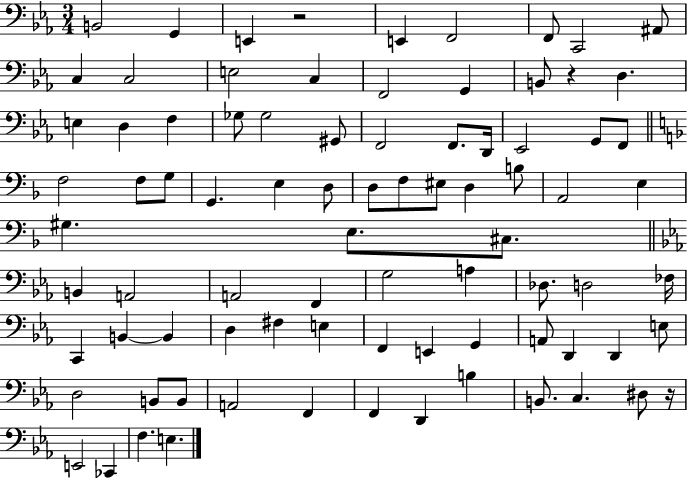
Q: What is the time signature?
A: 3/4